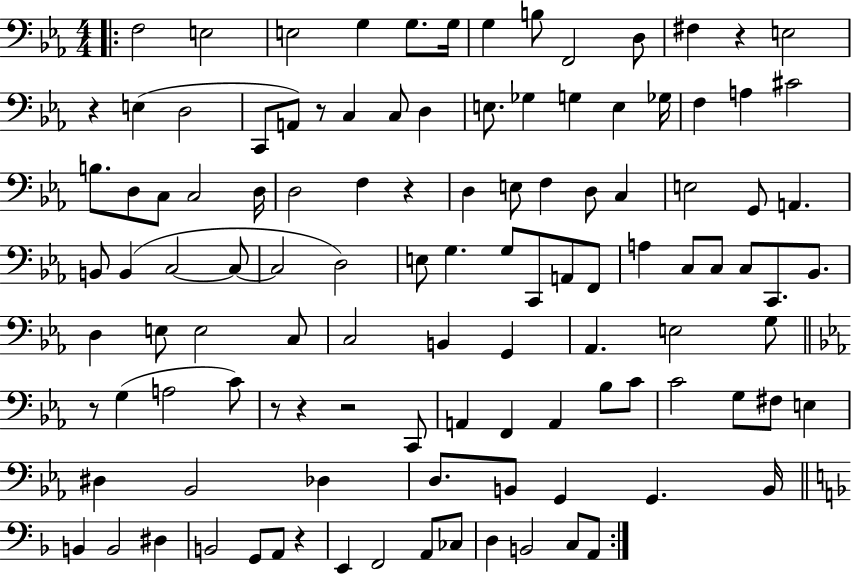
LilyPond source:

{
  \clef bass
  \numericTimeSignature
  \time 4/4
  \key ees \major
  \repeat volta 2 { \bar ".|:" f2 e2 | e2 g4 g8. g16 | g4 b8 f,2 d8 | fis4 r4 e2 | \break r4 e4( d2 | c,8 a,8) r8 c4 c8 d4 | e8. ges4 g4 e4 ges16 | f4 a4 cis'2 | \break b8. d8 c8 c2 d16 | d2 f4 r4 | d4 e8 f4 d8 c4 | e2 g,8 a,4. | \break b,8 b,4( c2~ c8~ | c2 d2) | e8 g4. g8 c,8 a,8 f,8 | a4 c8 c8 c8 c,8. bes,8. | \break d4 e8 e2 c8 | c2 b,4 g,4 | aes,4. e2 g8 | \bar "||" \break \key c \minor r8 g4( a2 c'8) | r8 r4 r2 c,8 | a,4 f,4 a,4 bes8 c'8 | c'2 g8 fis8 e4 | \break dis4 bes,2 des4 | d8. b,8 g,4 g,4. b,16 | \bar "||" \break \key d \minor b,4 b,2 dis4 | b,2 g,8 a,8 r4 | e,4 f,2 a,8 ces8 | d4 b,2 c8 a,8 | \break }
}